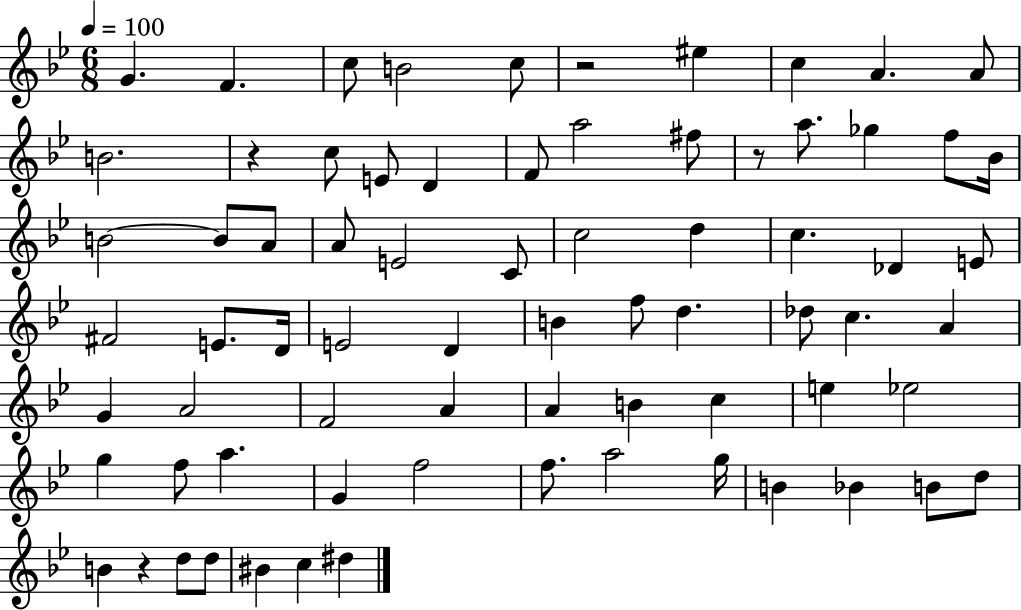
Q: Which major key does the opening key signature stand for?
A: Bb major